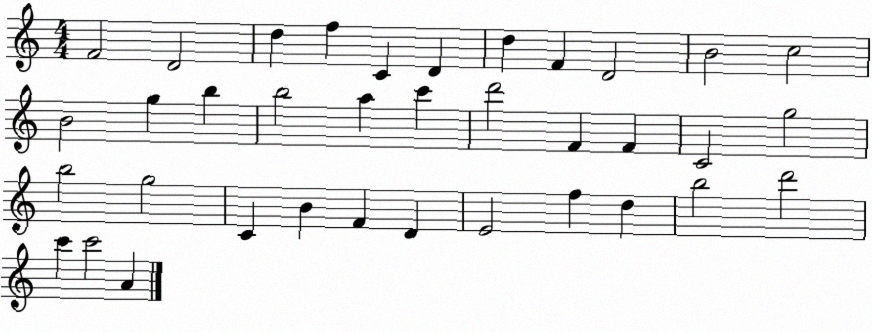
X:1
T:
M:4/4
L:1/8
K:C
F4 D4 | d2 f2 C2 D2 | d2 F2 D4 | B4 c4 |
B4 g2 b2 | b4 a2 c'2 | d'4 F2 F2 | C4 g4 |
b4 g4 | C2 B2 F2 D2 | E4 f2 d2 | b4 d'4 |
c'2 c'4 A2 |]